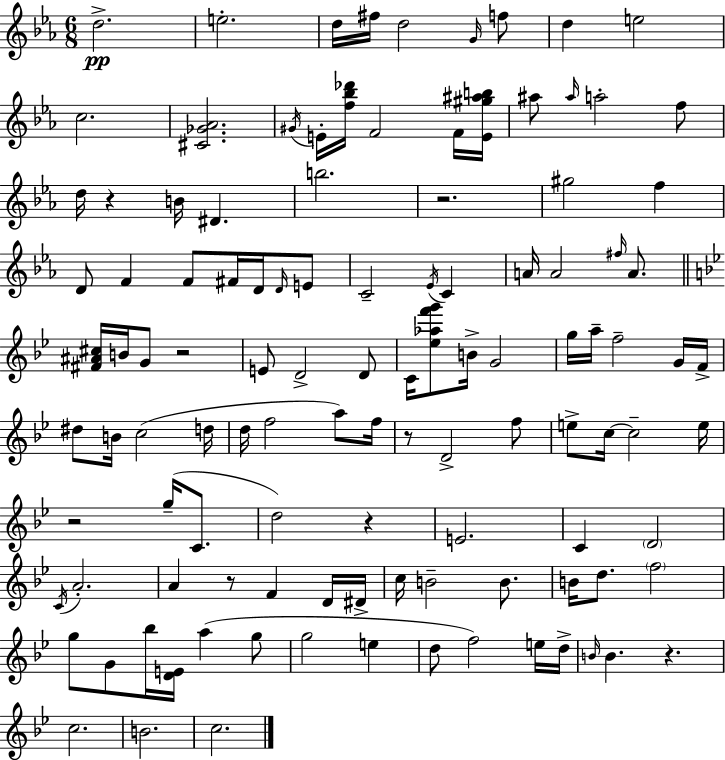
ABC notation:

X:1
T:
M:6/8
L:1/8
K:Cm
!pp!!accent!d6 | .=e6 | d/2 ^f/2 d4 {G/2} =f | d2 =e4 |
c6 | [^C_GA]6 | {/^G/2} .=E/2 [fb_d']/2 F4 F/2 [=E^g^a=b]/2 | ^a {^a/2} .=a4 f |
d/2 z2 =B/2 ^D3 | =b6 | z6 | ^g4 f2 |
D F2 F ^F/2 D/2 {D/2} =E | !tenuto!C4 {/E/2} C2 | =A/2 =A4 {^f/2} =A3/2 ||
K:Gm
[^F^A^c]/2 =B/2 G z4 | =E !accent!D4 D | C/2 [e_af'g'] !accent!=B/2 G4 | g/2 !tenuto!a/2 !tenuto!f4 G/2 !accent!F/2 |
^d =B/2 (c4 =d/2 | d/2 f4 a) f/2 | z !accent!D4 f | !accent!=e c/2- !tenuto!c4 =e/2 |
z4 (!tenuto!g/2 C3/2 | d4) z2 | =E6 | C2 D4 |
{/C/2} .A6 | A2 z F2 D/2 !accent!^D/2 | c/2 !tenuto!=B4 =B3/2 | =B/2 d3/2 f4 |
g G b/2 [D=E]/2 (a2 g | g4 =e2 | d f4) =e/2 !accent!d/2 | {=B/2} =B3 z3 |
c6 | =B6 | c6 |]